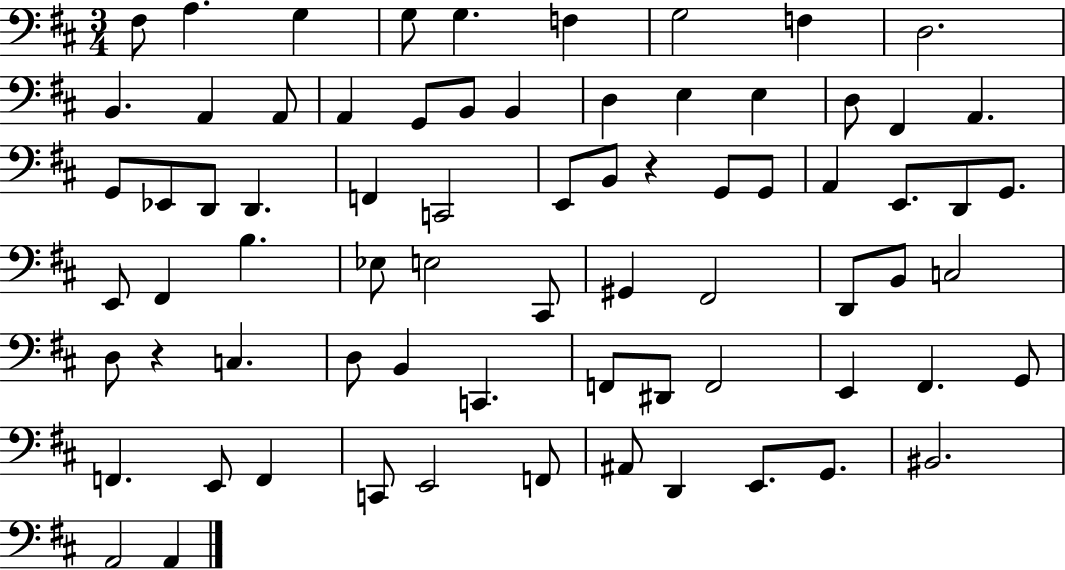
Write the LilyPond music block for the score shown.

{
  \clef bass
  \numericTimeSignature
  \time 3/4
  \key d \major
  fis8 a4. g4 | g8 g4. f4 | g2 f4 | d2. | \break b,4. a,4 a,8 | a,4 g,8 b,8 b,4 | d4 e4 e4 | d8 fis,4 a,4. | \break g,8 ees,8 d,8 d,4. | f,4 c,2 | e,8 b,8 r4 g,8 g,8 | a,4 e,8. d,8 g,8. | \break e,8 fis,4 b4. | ees8 e2 cis,8 | gis,4 fis,2 | d,8 b,8 c2 | \break d8 r4 c4. | d8 b,4 c,4. | f,8 dis,8 f,2 | e,4 fis,4. g,8 | \break f,4. e,8 f,4 | c,8 e,2 f,8 | ais,8 d,4 e,8. g,8. | bis,2. | \break a,2 a,4 | \bar "|."
}